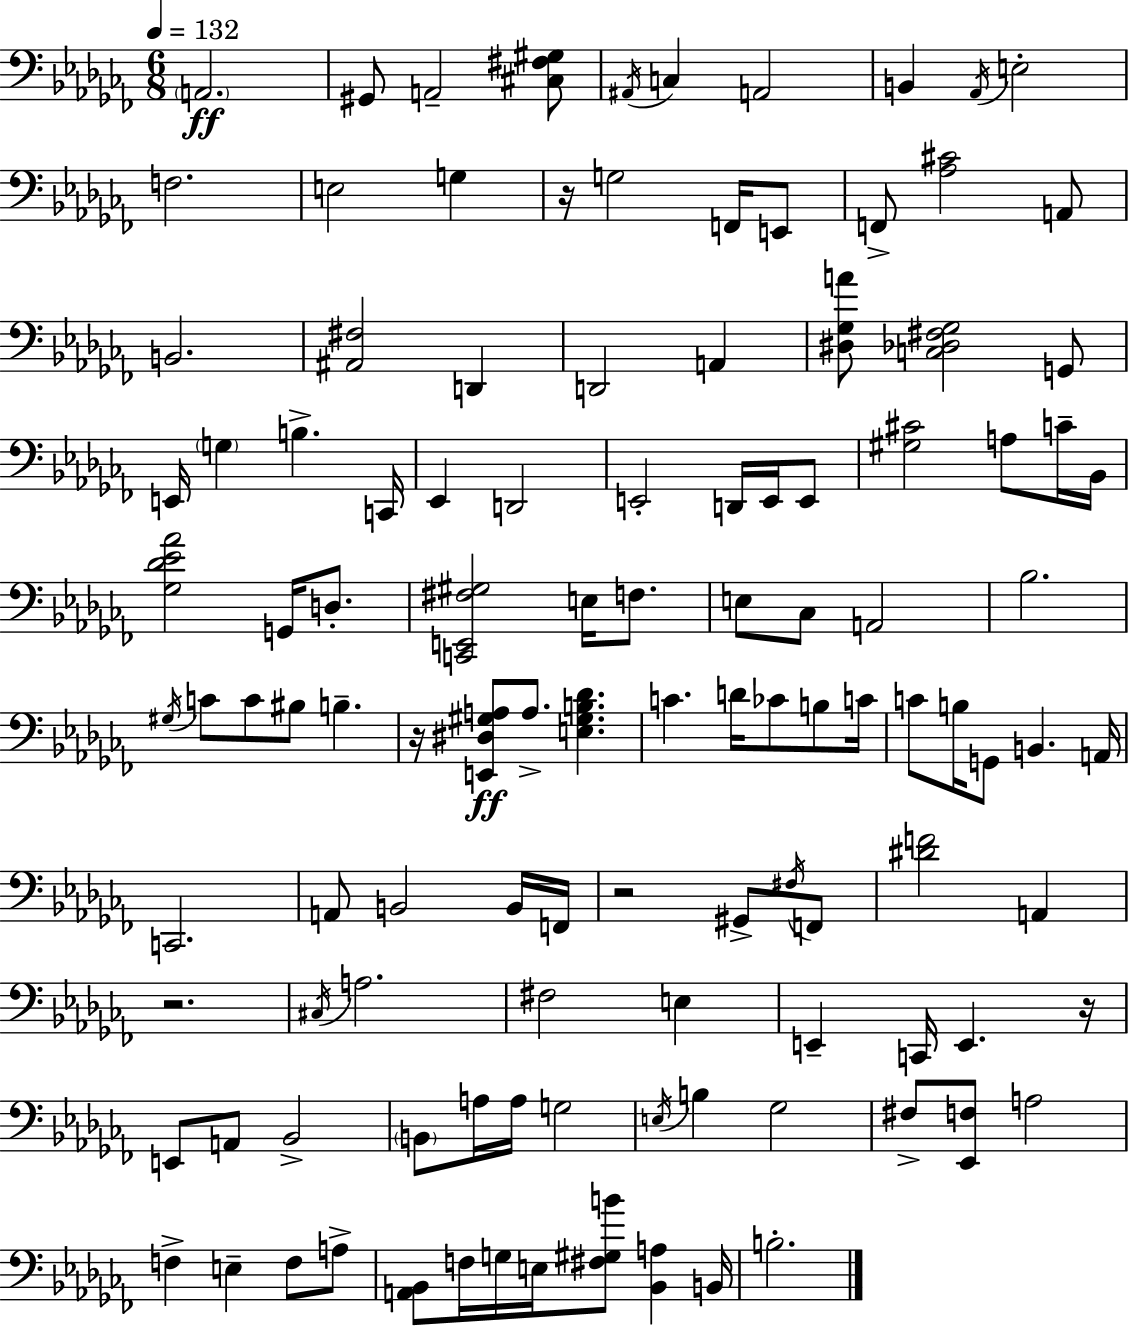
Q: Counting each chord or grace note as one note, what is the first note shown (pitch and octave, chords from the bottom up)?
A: A2